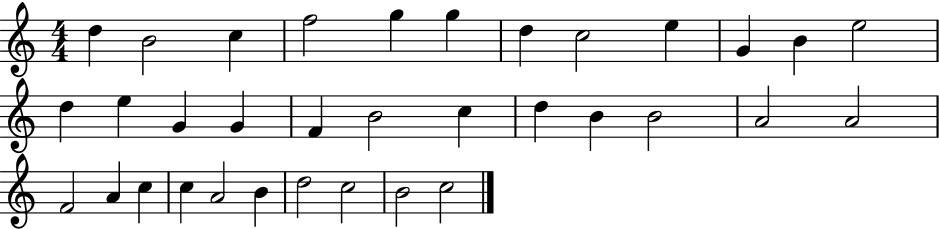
D5/q B4/h C5/q F5/h G5/q G5/q D5/q C5/h E5/q G4/q B4/q E5/h D5/q E5/q G4/q G4/q F4/q B4/h C5/q D5/q B4/q B4/h A4/h A4/h F4/h A4/q C5/q C5/q A4/h B4/q D5/h C5/h B4/h C5/h